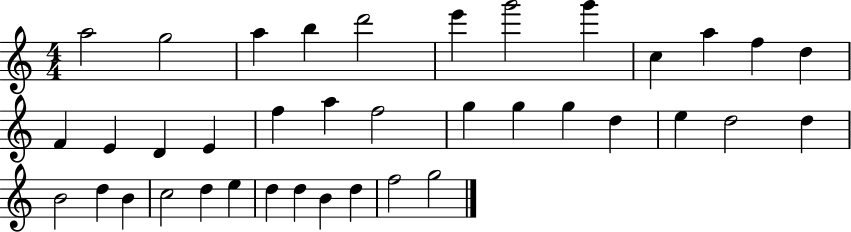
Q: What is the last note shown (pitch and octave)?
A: G5